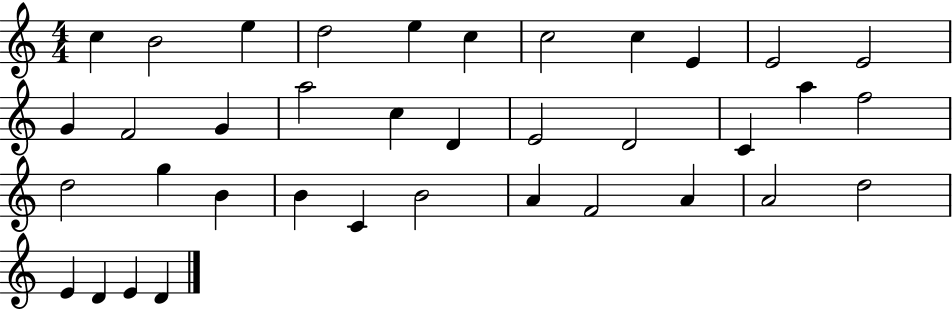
{
  \clef treble
  \numericTimeSignature
  \time 4/4
  \key c \major
  c''4 b'2 e''4 | d''2 e''4 c''4 | c''2 c''4 e'4 | e'2 e'2 | \break g'4 f'2 g'4 | a''2 c''4 d'4 | e'2 d'2 | c'4 a''4 f''2 | \break d''2 g''4 b'4 | b'4 c'4 b'2 | a'4 f'2 a'4 | a'2 d''2 | \break e'4 d'4 e'4 d'4 | \bar "|."
}